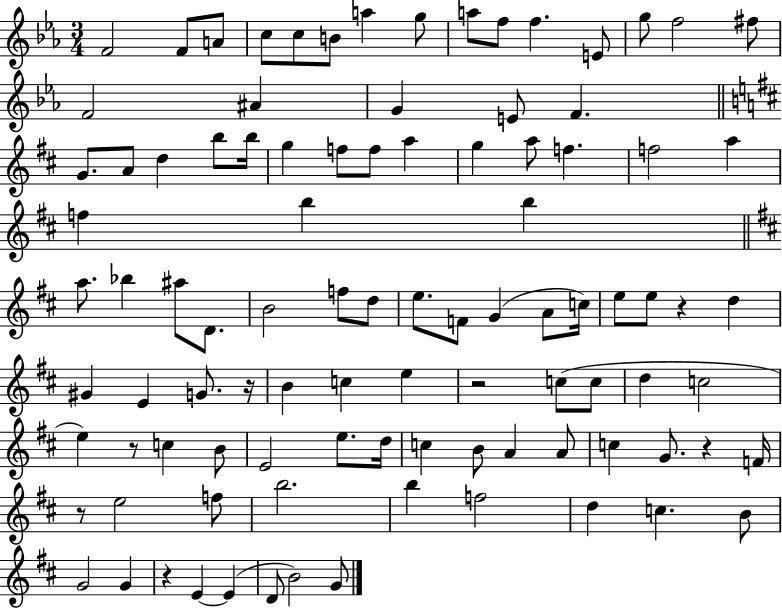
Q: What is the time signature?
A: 3/4